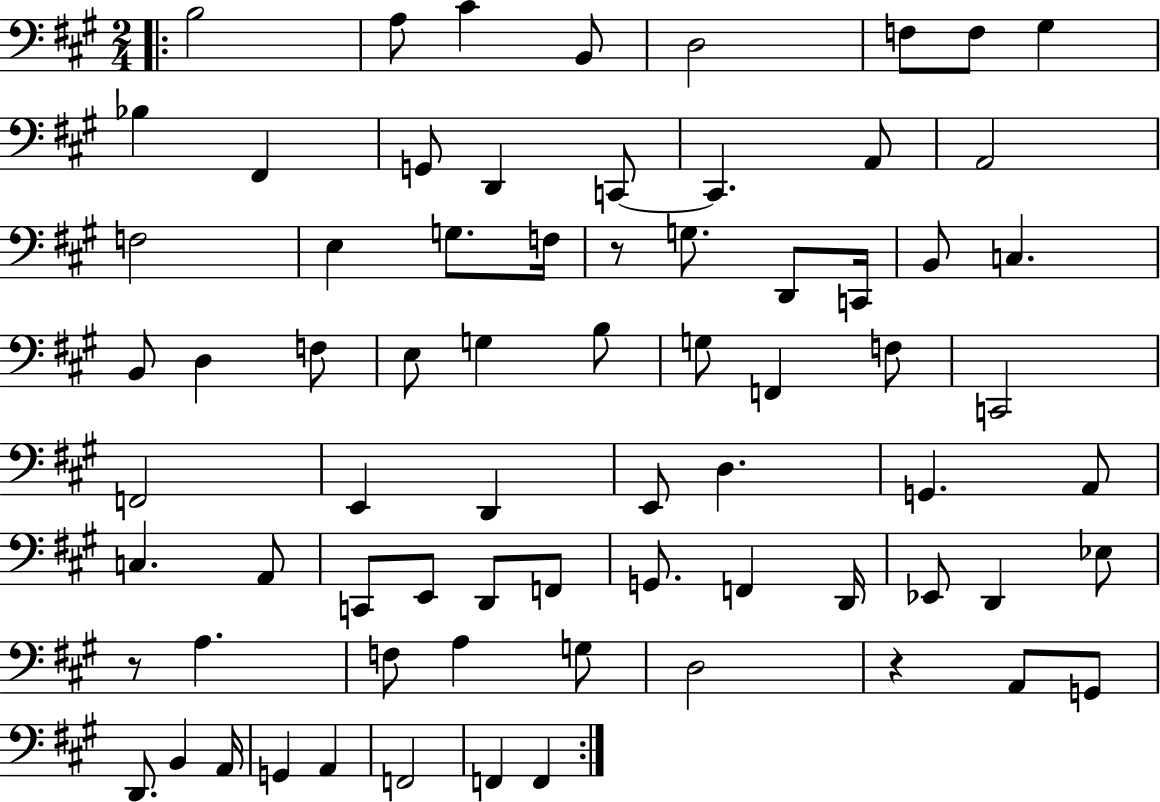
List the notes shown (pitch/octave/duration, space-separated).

B3/h A3/e C#4/q B2/e D3/h F3/e F3/e G#3/q Bb3/q F#2/q G2/e D2/q C2/e C2/q. A2/e A2/h F3/h E3/q G3/e. F3/s R/e G3/e. D2/e C2/s B2/e C3/q. B2/e D3/q F3/e E3/e G3/q B3/e G3/e F2/q F3/e C2/h F2/h E2/q D2/q E2/e D3/q. G2/q. A2/e C3/q. A2/e C2/e E2/e D2/e F2/e G2/e. F2/q D2/s Eb2/e D2/q Eb3/e R/e A3/q. F3/e A3/q G3/e D3/h R/q A2/e G2/e D2/e. B2/q A2/s G2/q A2/q F2/h F2/q F2/q